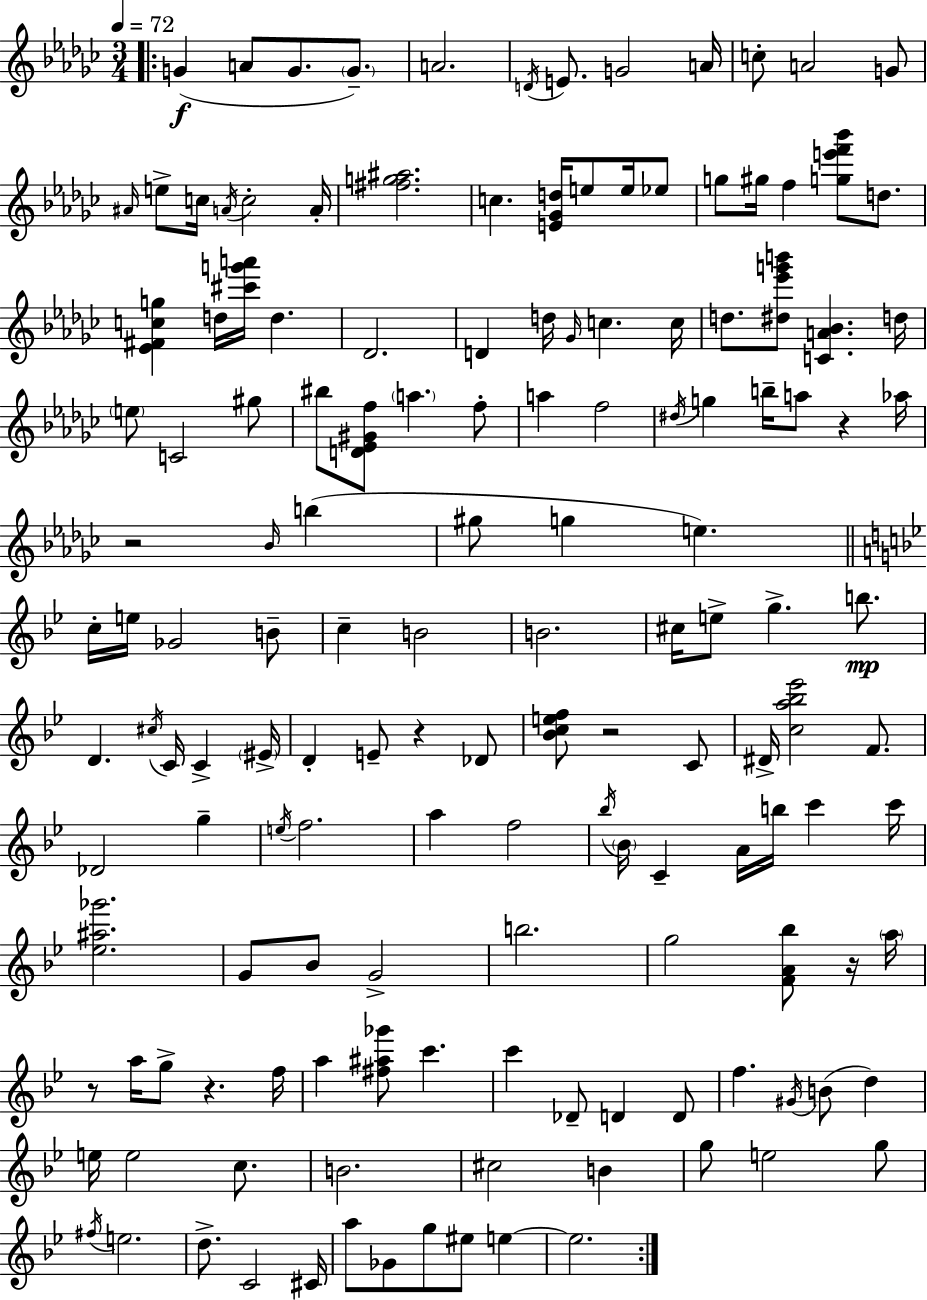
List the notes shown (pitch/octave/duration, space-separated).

G4/q A4/e G4/e. G4/e. A4/h. {D4/s} E4/e. G4/h A4/s C5/e A4/h G4/e {A#4/s} E5/e C5/s {A4/s} C5/h A4/s [F#5,G5,A#5]/h. C5/q. [E4,Gb4,D5]/s E5/e E5/s Eb5/e G5/e G#5/s F5/q [G5,E6,F6,Bb6]/e D5/e. [Eb4,F#4,C5,G5]/q D5/s [C#6,G6,A6]/s D5/q. Db4/h. D4/q D5/s {Gb4/s} C5/q. C5/s D5/e. [D#5,Eb6,G6,B6]/e [C4,A4,Bb4]/q. D5/s E5/e C4/h G#5/e B#5/e [D4,Eb4,G#4,F5]/e A5/q. F5/e A5/q F5/h {D#5/s} G5/q B5/s A5/e R/q Ab5/s R/h {Bb4/s} B5/q G#5/e G5/q E5/q. C5/s E5/s Gb4/h B4/e C5/q B4/h B4/h. C#5/s E5/e G5/q. B5/e. D4/q. {C#5/s} C4/s C4/q E#4/s D4/q E4/e R/q Db4/e [Bb4,C5,E5,F5]/e R/h C4/e D#4/s [C5,A5,Bb5,Eb6]/h F4/e. Db4/h G5/q {E5/s} F5/h. A5/q F5/h {Bb5/s} Bb4/s C4/q A4/s B5/s C6/q C6/s [Eb5,A#5,Gb6]/h. G4/e Bb4/e G4/h B5/h. G5/h [F4,A4,Bb5]/e R/s A5/s R/e A5/s G5/e R/q. F5/s A5/q [F#5,A#5,Gb6]/e C6/q. C6/q Db4/e D4/q D4/e F5/q. {G#4/s} B4/e D5/q E5/s E5/h C5/e. B4/h. C#5/h B4/q G5/e E5/h G5/e {F#5/s} E5/h. D5/e. C4/h C#4/s A5/e Gb4/e G5/e E#5/e E5/q E5/h.